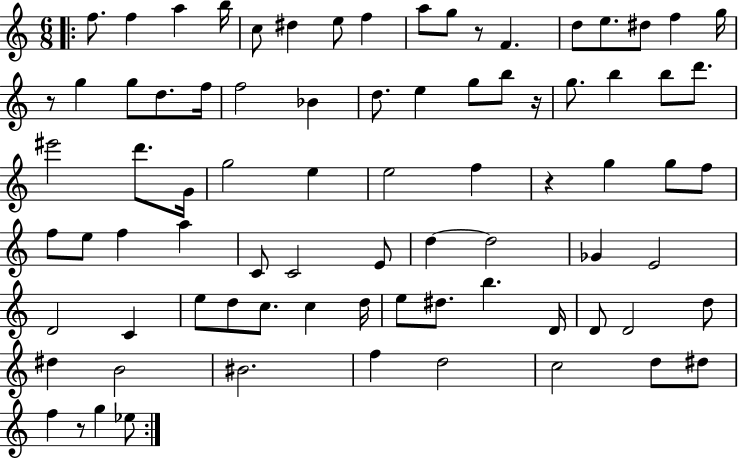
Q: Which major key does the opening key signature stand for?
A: C major